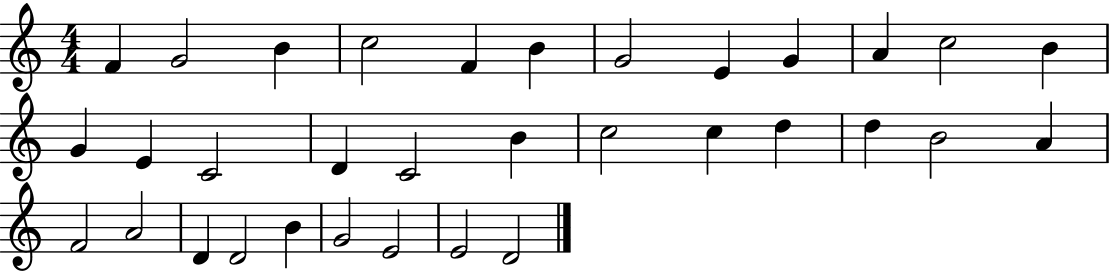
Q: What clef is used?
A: treble